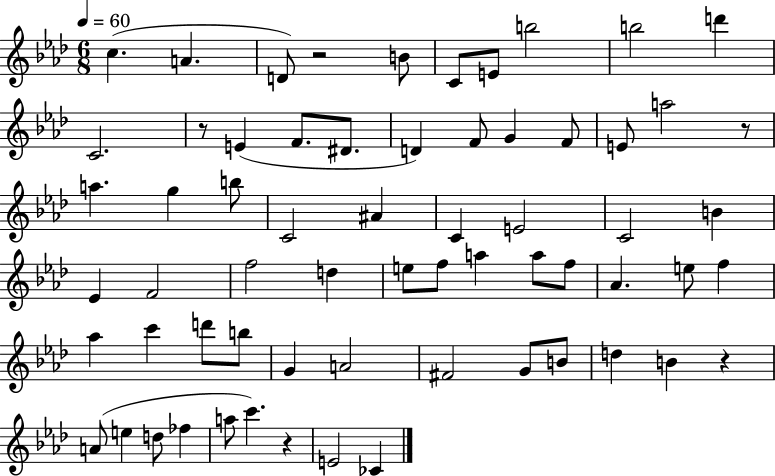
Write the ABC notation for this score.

X:1
T:
M:6/8
L:1/8
Q:1/4=60
K:Ab
(c3 =A3 | =D) z4 =B | C =E =b4 | =b4 =d'2 |
C6 | z (=E2 F3/2 ^D3/2 | =D2) F G2 F | =E =a4 z |
=a3 g2 =b | C4 ^A2 | C2 =E4 | C4 =B2 |
E2 F4 | f4 =d2 | =e f =a2 =a f | A3 =e f2 |
a2 c'2 =d' =b | G2 =A4 | ^F4 G =B | =d2 =B2 z2 |
(=A =e2 =d _f2 | =a c'3) z2 | =E4 _C2 |]